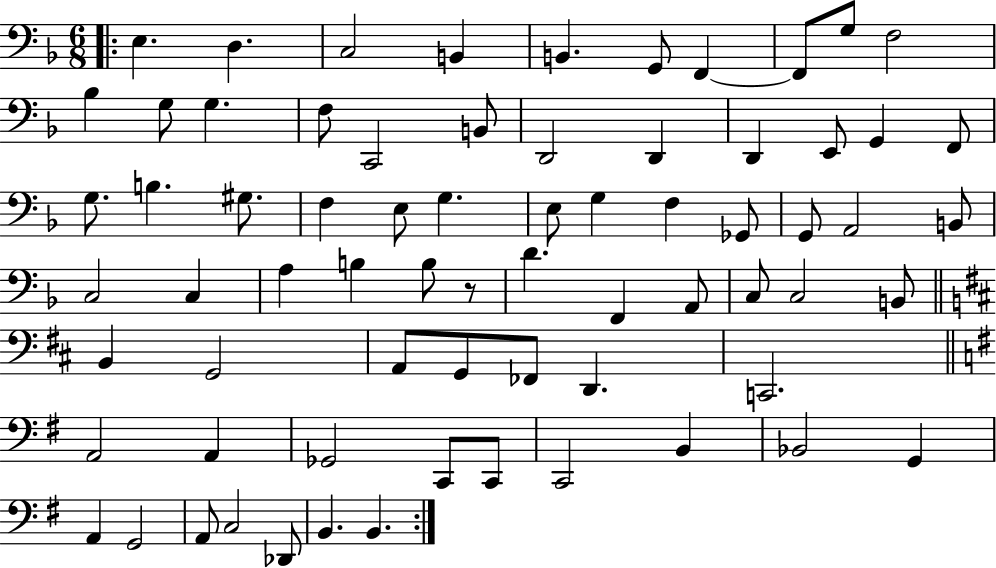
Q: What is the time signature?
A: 6/8